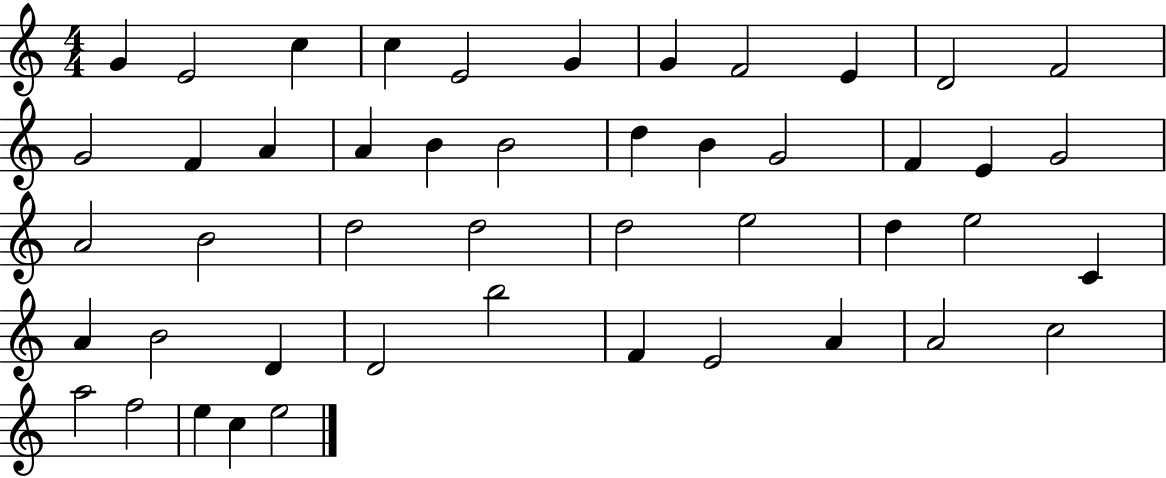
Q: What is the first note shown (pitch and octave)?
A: G4